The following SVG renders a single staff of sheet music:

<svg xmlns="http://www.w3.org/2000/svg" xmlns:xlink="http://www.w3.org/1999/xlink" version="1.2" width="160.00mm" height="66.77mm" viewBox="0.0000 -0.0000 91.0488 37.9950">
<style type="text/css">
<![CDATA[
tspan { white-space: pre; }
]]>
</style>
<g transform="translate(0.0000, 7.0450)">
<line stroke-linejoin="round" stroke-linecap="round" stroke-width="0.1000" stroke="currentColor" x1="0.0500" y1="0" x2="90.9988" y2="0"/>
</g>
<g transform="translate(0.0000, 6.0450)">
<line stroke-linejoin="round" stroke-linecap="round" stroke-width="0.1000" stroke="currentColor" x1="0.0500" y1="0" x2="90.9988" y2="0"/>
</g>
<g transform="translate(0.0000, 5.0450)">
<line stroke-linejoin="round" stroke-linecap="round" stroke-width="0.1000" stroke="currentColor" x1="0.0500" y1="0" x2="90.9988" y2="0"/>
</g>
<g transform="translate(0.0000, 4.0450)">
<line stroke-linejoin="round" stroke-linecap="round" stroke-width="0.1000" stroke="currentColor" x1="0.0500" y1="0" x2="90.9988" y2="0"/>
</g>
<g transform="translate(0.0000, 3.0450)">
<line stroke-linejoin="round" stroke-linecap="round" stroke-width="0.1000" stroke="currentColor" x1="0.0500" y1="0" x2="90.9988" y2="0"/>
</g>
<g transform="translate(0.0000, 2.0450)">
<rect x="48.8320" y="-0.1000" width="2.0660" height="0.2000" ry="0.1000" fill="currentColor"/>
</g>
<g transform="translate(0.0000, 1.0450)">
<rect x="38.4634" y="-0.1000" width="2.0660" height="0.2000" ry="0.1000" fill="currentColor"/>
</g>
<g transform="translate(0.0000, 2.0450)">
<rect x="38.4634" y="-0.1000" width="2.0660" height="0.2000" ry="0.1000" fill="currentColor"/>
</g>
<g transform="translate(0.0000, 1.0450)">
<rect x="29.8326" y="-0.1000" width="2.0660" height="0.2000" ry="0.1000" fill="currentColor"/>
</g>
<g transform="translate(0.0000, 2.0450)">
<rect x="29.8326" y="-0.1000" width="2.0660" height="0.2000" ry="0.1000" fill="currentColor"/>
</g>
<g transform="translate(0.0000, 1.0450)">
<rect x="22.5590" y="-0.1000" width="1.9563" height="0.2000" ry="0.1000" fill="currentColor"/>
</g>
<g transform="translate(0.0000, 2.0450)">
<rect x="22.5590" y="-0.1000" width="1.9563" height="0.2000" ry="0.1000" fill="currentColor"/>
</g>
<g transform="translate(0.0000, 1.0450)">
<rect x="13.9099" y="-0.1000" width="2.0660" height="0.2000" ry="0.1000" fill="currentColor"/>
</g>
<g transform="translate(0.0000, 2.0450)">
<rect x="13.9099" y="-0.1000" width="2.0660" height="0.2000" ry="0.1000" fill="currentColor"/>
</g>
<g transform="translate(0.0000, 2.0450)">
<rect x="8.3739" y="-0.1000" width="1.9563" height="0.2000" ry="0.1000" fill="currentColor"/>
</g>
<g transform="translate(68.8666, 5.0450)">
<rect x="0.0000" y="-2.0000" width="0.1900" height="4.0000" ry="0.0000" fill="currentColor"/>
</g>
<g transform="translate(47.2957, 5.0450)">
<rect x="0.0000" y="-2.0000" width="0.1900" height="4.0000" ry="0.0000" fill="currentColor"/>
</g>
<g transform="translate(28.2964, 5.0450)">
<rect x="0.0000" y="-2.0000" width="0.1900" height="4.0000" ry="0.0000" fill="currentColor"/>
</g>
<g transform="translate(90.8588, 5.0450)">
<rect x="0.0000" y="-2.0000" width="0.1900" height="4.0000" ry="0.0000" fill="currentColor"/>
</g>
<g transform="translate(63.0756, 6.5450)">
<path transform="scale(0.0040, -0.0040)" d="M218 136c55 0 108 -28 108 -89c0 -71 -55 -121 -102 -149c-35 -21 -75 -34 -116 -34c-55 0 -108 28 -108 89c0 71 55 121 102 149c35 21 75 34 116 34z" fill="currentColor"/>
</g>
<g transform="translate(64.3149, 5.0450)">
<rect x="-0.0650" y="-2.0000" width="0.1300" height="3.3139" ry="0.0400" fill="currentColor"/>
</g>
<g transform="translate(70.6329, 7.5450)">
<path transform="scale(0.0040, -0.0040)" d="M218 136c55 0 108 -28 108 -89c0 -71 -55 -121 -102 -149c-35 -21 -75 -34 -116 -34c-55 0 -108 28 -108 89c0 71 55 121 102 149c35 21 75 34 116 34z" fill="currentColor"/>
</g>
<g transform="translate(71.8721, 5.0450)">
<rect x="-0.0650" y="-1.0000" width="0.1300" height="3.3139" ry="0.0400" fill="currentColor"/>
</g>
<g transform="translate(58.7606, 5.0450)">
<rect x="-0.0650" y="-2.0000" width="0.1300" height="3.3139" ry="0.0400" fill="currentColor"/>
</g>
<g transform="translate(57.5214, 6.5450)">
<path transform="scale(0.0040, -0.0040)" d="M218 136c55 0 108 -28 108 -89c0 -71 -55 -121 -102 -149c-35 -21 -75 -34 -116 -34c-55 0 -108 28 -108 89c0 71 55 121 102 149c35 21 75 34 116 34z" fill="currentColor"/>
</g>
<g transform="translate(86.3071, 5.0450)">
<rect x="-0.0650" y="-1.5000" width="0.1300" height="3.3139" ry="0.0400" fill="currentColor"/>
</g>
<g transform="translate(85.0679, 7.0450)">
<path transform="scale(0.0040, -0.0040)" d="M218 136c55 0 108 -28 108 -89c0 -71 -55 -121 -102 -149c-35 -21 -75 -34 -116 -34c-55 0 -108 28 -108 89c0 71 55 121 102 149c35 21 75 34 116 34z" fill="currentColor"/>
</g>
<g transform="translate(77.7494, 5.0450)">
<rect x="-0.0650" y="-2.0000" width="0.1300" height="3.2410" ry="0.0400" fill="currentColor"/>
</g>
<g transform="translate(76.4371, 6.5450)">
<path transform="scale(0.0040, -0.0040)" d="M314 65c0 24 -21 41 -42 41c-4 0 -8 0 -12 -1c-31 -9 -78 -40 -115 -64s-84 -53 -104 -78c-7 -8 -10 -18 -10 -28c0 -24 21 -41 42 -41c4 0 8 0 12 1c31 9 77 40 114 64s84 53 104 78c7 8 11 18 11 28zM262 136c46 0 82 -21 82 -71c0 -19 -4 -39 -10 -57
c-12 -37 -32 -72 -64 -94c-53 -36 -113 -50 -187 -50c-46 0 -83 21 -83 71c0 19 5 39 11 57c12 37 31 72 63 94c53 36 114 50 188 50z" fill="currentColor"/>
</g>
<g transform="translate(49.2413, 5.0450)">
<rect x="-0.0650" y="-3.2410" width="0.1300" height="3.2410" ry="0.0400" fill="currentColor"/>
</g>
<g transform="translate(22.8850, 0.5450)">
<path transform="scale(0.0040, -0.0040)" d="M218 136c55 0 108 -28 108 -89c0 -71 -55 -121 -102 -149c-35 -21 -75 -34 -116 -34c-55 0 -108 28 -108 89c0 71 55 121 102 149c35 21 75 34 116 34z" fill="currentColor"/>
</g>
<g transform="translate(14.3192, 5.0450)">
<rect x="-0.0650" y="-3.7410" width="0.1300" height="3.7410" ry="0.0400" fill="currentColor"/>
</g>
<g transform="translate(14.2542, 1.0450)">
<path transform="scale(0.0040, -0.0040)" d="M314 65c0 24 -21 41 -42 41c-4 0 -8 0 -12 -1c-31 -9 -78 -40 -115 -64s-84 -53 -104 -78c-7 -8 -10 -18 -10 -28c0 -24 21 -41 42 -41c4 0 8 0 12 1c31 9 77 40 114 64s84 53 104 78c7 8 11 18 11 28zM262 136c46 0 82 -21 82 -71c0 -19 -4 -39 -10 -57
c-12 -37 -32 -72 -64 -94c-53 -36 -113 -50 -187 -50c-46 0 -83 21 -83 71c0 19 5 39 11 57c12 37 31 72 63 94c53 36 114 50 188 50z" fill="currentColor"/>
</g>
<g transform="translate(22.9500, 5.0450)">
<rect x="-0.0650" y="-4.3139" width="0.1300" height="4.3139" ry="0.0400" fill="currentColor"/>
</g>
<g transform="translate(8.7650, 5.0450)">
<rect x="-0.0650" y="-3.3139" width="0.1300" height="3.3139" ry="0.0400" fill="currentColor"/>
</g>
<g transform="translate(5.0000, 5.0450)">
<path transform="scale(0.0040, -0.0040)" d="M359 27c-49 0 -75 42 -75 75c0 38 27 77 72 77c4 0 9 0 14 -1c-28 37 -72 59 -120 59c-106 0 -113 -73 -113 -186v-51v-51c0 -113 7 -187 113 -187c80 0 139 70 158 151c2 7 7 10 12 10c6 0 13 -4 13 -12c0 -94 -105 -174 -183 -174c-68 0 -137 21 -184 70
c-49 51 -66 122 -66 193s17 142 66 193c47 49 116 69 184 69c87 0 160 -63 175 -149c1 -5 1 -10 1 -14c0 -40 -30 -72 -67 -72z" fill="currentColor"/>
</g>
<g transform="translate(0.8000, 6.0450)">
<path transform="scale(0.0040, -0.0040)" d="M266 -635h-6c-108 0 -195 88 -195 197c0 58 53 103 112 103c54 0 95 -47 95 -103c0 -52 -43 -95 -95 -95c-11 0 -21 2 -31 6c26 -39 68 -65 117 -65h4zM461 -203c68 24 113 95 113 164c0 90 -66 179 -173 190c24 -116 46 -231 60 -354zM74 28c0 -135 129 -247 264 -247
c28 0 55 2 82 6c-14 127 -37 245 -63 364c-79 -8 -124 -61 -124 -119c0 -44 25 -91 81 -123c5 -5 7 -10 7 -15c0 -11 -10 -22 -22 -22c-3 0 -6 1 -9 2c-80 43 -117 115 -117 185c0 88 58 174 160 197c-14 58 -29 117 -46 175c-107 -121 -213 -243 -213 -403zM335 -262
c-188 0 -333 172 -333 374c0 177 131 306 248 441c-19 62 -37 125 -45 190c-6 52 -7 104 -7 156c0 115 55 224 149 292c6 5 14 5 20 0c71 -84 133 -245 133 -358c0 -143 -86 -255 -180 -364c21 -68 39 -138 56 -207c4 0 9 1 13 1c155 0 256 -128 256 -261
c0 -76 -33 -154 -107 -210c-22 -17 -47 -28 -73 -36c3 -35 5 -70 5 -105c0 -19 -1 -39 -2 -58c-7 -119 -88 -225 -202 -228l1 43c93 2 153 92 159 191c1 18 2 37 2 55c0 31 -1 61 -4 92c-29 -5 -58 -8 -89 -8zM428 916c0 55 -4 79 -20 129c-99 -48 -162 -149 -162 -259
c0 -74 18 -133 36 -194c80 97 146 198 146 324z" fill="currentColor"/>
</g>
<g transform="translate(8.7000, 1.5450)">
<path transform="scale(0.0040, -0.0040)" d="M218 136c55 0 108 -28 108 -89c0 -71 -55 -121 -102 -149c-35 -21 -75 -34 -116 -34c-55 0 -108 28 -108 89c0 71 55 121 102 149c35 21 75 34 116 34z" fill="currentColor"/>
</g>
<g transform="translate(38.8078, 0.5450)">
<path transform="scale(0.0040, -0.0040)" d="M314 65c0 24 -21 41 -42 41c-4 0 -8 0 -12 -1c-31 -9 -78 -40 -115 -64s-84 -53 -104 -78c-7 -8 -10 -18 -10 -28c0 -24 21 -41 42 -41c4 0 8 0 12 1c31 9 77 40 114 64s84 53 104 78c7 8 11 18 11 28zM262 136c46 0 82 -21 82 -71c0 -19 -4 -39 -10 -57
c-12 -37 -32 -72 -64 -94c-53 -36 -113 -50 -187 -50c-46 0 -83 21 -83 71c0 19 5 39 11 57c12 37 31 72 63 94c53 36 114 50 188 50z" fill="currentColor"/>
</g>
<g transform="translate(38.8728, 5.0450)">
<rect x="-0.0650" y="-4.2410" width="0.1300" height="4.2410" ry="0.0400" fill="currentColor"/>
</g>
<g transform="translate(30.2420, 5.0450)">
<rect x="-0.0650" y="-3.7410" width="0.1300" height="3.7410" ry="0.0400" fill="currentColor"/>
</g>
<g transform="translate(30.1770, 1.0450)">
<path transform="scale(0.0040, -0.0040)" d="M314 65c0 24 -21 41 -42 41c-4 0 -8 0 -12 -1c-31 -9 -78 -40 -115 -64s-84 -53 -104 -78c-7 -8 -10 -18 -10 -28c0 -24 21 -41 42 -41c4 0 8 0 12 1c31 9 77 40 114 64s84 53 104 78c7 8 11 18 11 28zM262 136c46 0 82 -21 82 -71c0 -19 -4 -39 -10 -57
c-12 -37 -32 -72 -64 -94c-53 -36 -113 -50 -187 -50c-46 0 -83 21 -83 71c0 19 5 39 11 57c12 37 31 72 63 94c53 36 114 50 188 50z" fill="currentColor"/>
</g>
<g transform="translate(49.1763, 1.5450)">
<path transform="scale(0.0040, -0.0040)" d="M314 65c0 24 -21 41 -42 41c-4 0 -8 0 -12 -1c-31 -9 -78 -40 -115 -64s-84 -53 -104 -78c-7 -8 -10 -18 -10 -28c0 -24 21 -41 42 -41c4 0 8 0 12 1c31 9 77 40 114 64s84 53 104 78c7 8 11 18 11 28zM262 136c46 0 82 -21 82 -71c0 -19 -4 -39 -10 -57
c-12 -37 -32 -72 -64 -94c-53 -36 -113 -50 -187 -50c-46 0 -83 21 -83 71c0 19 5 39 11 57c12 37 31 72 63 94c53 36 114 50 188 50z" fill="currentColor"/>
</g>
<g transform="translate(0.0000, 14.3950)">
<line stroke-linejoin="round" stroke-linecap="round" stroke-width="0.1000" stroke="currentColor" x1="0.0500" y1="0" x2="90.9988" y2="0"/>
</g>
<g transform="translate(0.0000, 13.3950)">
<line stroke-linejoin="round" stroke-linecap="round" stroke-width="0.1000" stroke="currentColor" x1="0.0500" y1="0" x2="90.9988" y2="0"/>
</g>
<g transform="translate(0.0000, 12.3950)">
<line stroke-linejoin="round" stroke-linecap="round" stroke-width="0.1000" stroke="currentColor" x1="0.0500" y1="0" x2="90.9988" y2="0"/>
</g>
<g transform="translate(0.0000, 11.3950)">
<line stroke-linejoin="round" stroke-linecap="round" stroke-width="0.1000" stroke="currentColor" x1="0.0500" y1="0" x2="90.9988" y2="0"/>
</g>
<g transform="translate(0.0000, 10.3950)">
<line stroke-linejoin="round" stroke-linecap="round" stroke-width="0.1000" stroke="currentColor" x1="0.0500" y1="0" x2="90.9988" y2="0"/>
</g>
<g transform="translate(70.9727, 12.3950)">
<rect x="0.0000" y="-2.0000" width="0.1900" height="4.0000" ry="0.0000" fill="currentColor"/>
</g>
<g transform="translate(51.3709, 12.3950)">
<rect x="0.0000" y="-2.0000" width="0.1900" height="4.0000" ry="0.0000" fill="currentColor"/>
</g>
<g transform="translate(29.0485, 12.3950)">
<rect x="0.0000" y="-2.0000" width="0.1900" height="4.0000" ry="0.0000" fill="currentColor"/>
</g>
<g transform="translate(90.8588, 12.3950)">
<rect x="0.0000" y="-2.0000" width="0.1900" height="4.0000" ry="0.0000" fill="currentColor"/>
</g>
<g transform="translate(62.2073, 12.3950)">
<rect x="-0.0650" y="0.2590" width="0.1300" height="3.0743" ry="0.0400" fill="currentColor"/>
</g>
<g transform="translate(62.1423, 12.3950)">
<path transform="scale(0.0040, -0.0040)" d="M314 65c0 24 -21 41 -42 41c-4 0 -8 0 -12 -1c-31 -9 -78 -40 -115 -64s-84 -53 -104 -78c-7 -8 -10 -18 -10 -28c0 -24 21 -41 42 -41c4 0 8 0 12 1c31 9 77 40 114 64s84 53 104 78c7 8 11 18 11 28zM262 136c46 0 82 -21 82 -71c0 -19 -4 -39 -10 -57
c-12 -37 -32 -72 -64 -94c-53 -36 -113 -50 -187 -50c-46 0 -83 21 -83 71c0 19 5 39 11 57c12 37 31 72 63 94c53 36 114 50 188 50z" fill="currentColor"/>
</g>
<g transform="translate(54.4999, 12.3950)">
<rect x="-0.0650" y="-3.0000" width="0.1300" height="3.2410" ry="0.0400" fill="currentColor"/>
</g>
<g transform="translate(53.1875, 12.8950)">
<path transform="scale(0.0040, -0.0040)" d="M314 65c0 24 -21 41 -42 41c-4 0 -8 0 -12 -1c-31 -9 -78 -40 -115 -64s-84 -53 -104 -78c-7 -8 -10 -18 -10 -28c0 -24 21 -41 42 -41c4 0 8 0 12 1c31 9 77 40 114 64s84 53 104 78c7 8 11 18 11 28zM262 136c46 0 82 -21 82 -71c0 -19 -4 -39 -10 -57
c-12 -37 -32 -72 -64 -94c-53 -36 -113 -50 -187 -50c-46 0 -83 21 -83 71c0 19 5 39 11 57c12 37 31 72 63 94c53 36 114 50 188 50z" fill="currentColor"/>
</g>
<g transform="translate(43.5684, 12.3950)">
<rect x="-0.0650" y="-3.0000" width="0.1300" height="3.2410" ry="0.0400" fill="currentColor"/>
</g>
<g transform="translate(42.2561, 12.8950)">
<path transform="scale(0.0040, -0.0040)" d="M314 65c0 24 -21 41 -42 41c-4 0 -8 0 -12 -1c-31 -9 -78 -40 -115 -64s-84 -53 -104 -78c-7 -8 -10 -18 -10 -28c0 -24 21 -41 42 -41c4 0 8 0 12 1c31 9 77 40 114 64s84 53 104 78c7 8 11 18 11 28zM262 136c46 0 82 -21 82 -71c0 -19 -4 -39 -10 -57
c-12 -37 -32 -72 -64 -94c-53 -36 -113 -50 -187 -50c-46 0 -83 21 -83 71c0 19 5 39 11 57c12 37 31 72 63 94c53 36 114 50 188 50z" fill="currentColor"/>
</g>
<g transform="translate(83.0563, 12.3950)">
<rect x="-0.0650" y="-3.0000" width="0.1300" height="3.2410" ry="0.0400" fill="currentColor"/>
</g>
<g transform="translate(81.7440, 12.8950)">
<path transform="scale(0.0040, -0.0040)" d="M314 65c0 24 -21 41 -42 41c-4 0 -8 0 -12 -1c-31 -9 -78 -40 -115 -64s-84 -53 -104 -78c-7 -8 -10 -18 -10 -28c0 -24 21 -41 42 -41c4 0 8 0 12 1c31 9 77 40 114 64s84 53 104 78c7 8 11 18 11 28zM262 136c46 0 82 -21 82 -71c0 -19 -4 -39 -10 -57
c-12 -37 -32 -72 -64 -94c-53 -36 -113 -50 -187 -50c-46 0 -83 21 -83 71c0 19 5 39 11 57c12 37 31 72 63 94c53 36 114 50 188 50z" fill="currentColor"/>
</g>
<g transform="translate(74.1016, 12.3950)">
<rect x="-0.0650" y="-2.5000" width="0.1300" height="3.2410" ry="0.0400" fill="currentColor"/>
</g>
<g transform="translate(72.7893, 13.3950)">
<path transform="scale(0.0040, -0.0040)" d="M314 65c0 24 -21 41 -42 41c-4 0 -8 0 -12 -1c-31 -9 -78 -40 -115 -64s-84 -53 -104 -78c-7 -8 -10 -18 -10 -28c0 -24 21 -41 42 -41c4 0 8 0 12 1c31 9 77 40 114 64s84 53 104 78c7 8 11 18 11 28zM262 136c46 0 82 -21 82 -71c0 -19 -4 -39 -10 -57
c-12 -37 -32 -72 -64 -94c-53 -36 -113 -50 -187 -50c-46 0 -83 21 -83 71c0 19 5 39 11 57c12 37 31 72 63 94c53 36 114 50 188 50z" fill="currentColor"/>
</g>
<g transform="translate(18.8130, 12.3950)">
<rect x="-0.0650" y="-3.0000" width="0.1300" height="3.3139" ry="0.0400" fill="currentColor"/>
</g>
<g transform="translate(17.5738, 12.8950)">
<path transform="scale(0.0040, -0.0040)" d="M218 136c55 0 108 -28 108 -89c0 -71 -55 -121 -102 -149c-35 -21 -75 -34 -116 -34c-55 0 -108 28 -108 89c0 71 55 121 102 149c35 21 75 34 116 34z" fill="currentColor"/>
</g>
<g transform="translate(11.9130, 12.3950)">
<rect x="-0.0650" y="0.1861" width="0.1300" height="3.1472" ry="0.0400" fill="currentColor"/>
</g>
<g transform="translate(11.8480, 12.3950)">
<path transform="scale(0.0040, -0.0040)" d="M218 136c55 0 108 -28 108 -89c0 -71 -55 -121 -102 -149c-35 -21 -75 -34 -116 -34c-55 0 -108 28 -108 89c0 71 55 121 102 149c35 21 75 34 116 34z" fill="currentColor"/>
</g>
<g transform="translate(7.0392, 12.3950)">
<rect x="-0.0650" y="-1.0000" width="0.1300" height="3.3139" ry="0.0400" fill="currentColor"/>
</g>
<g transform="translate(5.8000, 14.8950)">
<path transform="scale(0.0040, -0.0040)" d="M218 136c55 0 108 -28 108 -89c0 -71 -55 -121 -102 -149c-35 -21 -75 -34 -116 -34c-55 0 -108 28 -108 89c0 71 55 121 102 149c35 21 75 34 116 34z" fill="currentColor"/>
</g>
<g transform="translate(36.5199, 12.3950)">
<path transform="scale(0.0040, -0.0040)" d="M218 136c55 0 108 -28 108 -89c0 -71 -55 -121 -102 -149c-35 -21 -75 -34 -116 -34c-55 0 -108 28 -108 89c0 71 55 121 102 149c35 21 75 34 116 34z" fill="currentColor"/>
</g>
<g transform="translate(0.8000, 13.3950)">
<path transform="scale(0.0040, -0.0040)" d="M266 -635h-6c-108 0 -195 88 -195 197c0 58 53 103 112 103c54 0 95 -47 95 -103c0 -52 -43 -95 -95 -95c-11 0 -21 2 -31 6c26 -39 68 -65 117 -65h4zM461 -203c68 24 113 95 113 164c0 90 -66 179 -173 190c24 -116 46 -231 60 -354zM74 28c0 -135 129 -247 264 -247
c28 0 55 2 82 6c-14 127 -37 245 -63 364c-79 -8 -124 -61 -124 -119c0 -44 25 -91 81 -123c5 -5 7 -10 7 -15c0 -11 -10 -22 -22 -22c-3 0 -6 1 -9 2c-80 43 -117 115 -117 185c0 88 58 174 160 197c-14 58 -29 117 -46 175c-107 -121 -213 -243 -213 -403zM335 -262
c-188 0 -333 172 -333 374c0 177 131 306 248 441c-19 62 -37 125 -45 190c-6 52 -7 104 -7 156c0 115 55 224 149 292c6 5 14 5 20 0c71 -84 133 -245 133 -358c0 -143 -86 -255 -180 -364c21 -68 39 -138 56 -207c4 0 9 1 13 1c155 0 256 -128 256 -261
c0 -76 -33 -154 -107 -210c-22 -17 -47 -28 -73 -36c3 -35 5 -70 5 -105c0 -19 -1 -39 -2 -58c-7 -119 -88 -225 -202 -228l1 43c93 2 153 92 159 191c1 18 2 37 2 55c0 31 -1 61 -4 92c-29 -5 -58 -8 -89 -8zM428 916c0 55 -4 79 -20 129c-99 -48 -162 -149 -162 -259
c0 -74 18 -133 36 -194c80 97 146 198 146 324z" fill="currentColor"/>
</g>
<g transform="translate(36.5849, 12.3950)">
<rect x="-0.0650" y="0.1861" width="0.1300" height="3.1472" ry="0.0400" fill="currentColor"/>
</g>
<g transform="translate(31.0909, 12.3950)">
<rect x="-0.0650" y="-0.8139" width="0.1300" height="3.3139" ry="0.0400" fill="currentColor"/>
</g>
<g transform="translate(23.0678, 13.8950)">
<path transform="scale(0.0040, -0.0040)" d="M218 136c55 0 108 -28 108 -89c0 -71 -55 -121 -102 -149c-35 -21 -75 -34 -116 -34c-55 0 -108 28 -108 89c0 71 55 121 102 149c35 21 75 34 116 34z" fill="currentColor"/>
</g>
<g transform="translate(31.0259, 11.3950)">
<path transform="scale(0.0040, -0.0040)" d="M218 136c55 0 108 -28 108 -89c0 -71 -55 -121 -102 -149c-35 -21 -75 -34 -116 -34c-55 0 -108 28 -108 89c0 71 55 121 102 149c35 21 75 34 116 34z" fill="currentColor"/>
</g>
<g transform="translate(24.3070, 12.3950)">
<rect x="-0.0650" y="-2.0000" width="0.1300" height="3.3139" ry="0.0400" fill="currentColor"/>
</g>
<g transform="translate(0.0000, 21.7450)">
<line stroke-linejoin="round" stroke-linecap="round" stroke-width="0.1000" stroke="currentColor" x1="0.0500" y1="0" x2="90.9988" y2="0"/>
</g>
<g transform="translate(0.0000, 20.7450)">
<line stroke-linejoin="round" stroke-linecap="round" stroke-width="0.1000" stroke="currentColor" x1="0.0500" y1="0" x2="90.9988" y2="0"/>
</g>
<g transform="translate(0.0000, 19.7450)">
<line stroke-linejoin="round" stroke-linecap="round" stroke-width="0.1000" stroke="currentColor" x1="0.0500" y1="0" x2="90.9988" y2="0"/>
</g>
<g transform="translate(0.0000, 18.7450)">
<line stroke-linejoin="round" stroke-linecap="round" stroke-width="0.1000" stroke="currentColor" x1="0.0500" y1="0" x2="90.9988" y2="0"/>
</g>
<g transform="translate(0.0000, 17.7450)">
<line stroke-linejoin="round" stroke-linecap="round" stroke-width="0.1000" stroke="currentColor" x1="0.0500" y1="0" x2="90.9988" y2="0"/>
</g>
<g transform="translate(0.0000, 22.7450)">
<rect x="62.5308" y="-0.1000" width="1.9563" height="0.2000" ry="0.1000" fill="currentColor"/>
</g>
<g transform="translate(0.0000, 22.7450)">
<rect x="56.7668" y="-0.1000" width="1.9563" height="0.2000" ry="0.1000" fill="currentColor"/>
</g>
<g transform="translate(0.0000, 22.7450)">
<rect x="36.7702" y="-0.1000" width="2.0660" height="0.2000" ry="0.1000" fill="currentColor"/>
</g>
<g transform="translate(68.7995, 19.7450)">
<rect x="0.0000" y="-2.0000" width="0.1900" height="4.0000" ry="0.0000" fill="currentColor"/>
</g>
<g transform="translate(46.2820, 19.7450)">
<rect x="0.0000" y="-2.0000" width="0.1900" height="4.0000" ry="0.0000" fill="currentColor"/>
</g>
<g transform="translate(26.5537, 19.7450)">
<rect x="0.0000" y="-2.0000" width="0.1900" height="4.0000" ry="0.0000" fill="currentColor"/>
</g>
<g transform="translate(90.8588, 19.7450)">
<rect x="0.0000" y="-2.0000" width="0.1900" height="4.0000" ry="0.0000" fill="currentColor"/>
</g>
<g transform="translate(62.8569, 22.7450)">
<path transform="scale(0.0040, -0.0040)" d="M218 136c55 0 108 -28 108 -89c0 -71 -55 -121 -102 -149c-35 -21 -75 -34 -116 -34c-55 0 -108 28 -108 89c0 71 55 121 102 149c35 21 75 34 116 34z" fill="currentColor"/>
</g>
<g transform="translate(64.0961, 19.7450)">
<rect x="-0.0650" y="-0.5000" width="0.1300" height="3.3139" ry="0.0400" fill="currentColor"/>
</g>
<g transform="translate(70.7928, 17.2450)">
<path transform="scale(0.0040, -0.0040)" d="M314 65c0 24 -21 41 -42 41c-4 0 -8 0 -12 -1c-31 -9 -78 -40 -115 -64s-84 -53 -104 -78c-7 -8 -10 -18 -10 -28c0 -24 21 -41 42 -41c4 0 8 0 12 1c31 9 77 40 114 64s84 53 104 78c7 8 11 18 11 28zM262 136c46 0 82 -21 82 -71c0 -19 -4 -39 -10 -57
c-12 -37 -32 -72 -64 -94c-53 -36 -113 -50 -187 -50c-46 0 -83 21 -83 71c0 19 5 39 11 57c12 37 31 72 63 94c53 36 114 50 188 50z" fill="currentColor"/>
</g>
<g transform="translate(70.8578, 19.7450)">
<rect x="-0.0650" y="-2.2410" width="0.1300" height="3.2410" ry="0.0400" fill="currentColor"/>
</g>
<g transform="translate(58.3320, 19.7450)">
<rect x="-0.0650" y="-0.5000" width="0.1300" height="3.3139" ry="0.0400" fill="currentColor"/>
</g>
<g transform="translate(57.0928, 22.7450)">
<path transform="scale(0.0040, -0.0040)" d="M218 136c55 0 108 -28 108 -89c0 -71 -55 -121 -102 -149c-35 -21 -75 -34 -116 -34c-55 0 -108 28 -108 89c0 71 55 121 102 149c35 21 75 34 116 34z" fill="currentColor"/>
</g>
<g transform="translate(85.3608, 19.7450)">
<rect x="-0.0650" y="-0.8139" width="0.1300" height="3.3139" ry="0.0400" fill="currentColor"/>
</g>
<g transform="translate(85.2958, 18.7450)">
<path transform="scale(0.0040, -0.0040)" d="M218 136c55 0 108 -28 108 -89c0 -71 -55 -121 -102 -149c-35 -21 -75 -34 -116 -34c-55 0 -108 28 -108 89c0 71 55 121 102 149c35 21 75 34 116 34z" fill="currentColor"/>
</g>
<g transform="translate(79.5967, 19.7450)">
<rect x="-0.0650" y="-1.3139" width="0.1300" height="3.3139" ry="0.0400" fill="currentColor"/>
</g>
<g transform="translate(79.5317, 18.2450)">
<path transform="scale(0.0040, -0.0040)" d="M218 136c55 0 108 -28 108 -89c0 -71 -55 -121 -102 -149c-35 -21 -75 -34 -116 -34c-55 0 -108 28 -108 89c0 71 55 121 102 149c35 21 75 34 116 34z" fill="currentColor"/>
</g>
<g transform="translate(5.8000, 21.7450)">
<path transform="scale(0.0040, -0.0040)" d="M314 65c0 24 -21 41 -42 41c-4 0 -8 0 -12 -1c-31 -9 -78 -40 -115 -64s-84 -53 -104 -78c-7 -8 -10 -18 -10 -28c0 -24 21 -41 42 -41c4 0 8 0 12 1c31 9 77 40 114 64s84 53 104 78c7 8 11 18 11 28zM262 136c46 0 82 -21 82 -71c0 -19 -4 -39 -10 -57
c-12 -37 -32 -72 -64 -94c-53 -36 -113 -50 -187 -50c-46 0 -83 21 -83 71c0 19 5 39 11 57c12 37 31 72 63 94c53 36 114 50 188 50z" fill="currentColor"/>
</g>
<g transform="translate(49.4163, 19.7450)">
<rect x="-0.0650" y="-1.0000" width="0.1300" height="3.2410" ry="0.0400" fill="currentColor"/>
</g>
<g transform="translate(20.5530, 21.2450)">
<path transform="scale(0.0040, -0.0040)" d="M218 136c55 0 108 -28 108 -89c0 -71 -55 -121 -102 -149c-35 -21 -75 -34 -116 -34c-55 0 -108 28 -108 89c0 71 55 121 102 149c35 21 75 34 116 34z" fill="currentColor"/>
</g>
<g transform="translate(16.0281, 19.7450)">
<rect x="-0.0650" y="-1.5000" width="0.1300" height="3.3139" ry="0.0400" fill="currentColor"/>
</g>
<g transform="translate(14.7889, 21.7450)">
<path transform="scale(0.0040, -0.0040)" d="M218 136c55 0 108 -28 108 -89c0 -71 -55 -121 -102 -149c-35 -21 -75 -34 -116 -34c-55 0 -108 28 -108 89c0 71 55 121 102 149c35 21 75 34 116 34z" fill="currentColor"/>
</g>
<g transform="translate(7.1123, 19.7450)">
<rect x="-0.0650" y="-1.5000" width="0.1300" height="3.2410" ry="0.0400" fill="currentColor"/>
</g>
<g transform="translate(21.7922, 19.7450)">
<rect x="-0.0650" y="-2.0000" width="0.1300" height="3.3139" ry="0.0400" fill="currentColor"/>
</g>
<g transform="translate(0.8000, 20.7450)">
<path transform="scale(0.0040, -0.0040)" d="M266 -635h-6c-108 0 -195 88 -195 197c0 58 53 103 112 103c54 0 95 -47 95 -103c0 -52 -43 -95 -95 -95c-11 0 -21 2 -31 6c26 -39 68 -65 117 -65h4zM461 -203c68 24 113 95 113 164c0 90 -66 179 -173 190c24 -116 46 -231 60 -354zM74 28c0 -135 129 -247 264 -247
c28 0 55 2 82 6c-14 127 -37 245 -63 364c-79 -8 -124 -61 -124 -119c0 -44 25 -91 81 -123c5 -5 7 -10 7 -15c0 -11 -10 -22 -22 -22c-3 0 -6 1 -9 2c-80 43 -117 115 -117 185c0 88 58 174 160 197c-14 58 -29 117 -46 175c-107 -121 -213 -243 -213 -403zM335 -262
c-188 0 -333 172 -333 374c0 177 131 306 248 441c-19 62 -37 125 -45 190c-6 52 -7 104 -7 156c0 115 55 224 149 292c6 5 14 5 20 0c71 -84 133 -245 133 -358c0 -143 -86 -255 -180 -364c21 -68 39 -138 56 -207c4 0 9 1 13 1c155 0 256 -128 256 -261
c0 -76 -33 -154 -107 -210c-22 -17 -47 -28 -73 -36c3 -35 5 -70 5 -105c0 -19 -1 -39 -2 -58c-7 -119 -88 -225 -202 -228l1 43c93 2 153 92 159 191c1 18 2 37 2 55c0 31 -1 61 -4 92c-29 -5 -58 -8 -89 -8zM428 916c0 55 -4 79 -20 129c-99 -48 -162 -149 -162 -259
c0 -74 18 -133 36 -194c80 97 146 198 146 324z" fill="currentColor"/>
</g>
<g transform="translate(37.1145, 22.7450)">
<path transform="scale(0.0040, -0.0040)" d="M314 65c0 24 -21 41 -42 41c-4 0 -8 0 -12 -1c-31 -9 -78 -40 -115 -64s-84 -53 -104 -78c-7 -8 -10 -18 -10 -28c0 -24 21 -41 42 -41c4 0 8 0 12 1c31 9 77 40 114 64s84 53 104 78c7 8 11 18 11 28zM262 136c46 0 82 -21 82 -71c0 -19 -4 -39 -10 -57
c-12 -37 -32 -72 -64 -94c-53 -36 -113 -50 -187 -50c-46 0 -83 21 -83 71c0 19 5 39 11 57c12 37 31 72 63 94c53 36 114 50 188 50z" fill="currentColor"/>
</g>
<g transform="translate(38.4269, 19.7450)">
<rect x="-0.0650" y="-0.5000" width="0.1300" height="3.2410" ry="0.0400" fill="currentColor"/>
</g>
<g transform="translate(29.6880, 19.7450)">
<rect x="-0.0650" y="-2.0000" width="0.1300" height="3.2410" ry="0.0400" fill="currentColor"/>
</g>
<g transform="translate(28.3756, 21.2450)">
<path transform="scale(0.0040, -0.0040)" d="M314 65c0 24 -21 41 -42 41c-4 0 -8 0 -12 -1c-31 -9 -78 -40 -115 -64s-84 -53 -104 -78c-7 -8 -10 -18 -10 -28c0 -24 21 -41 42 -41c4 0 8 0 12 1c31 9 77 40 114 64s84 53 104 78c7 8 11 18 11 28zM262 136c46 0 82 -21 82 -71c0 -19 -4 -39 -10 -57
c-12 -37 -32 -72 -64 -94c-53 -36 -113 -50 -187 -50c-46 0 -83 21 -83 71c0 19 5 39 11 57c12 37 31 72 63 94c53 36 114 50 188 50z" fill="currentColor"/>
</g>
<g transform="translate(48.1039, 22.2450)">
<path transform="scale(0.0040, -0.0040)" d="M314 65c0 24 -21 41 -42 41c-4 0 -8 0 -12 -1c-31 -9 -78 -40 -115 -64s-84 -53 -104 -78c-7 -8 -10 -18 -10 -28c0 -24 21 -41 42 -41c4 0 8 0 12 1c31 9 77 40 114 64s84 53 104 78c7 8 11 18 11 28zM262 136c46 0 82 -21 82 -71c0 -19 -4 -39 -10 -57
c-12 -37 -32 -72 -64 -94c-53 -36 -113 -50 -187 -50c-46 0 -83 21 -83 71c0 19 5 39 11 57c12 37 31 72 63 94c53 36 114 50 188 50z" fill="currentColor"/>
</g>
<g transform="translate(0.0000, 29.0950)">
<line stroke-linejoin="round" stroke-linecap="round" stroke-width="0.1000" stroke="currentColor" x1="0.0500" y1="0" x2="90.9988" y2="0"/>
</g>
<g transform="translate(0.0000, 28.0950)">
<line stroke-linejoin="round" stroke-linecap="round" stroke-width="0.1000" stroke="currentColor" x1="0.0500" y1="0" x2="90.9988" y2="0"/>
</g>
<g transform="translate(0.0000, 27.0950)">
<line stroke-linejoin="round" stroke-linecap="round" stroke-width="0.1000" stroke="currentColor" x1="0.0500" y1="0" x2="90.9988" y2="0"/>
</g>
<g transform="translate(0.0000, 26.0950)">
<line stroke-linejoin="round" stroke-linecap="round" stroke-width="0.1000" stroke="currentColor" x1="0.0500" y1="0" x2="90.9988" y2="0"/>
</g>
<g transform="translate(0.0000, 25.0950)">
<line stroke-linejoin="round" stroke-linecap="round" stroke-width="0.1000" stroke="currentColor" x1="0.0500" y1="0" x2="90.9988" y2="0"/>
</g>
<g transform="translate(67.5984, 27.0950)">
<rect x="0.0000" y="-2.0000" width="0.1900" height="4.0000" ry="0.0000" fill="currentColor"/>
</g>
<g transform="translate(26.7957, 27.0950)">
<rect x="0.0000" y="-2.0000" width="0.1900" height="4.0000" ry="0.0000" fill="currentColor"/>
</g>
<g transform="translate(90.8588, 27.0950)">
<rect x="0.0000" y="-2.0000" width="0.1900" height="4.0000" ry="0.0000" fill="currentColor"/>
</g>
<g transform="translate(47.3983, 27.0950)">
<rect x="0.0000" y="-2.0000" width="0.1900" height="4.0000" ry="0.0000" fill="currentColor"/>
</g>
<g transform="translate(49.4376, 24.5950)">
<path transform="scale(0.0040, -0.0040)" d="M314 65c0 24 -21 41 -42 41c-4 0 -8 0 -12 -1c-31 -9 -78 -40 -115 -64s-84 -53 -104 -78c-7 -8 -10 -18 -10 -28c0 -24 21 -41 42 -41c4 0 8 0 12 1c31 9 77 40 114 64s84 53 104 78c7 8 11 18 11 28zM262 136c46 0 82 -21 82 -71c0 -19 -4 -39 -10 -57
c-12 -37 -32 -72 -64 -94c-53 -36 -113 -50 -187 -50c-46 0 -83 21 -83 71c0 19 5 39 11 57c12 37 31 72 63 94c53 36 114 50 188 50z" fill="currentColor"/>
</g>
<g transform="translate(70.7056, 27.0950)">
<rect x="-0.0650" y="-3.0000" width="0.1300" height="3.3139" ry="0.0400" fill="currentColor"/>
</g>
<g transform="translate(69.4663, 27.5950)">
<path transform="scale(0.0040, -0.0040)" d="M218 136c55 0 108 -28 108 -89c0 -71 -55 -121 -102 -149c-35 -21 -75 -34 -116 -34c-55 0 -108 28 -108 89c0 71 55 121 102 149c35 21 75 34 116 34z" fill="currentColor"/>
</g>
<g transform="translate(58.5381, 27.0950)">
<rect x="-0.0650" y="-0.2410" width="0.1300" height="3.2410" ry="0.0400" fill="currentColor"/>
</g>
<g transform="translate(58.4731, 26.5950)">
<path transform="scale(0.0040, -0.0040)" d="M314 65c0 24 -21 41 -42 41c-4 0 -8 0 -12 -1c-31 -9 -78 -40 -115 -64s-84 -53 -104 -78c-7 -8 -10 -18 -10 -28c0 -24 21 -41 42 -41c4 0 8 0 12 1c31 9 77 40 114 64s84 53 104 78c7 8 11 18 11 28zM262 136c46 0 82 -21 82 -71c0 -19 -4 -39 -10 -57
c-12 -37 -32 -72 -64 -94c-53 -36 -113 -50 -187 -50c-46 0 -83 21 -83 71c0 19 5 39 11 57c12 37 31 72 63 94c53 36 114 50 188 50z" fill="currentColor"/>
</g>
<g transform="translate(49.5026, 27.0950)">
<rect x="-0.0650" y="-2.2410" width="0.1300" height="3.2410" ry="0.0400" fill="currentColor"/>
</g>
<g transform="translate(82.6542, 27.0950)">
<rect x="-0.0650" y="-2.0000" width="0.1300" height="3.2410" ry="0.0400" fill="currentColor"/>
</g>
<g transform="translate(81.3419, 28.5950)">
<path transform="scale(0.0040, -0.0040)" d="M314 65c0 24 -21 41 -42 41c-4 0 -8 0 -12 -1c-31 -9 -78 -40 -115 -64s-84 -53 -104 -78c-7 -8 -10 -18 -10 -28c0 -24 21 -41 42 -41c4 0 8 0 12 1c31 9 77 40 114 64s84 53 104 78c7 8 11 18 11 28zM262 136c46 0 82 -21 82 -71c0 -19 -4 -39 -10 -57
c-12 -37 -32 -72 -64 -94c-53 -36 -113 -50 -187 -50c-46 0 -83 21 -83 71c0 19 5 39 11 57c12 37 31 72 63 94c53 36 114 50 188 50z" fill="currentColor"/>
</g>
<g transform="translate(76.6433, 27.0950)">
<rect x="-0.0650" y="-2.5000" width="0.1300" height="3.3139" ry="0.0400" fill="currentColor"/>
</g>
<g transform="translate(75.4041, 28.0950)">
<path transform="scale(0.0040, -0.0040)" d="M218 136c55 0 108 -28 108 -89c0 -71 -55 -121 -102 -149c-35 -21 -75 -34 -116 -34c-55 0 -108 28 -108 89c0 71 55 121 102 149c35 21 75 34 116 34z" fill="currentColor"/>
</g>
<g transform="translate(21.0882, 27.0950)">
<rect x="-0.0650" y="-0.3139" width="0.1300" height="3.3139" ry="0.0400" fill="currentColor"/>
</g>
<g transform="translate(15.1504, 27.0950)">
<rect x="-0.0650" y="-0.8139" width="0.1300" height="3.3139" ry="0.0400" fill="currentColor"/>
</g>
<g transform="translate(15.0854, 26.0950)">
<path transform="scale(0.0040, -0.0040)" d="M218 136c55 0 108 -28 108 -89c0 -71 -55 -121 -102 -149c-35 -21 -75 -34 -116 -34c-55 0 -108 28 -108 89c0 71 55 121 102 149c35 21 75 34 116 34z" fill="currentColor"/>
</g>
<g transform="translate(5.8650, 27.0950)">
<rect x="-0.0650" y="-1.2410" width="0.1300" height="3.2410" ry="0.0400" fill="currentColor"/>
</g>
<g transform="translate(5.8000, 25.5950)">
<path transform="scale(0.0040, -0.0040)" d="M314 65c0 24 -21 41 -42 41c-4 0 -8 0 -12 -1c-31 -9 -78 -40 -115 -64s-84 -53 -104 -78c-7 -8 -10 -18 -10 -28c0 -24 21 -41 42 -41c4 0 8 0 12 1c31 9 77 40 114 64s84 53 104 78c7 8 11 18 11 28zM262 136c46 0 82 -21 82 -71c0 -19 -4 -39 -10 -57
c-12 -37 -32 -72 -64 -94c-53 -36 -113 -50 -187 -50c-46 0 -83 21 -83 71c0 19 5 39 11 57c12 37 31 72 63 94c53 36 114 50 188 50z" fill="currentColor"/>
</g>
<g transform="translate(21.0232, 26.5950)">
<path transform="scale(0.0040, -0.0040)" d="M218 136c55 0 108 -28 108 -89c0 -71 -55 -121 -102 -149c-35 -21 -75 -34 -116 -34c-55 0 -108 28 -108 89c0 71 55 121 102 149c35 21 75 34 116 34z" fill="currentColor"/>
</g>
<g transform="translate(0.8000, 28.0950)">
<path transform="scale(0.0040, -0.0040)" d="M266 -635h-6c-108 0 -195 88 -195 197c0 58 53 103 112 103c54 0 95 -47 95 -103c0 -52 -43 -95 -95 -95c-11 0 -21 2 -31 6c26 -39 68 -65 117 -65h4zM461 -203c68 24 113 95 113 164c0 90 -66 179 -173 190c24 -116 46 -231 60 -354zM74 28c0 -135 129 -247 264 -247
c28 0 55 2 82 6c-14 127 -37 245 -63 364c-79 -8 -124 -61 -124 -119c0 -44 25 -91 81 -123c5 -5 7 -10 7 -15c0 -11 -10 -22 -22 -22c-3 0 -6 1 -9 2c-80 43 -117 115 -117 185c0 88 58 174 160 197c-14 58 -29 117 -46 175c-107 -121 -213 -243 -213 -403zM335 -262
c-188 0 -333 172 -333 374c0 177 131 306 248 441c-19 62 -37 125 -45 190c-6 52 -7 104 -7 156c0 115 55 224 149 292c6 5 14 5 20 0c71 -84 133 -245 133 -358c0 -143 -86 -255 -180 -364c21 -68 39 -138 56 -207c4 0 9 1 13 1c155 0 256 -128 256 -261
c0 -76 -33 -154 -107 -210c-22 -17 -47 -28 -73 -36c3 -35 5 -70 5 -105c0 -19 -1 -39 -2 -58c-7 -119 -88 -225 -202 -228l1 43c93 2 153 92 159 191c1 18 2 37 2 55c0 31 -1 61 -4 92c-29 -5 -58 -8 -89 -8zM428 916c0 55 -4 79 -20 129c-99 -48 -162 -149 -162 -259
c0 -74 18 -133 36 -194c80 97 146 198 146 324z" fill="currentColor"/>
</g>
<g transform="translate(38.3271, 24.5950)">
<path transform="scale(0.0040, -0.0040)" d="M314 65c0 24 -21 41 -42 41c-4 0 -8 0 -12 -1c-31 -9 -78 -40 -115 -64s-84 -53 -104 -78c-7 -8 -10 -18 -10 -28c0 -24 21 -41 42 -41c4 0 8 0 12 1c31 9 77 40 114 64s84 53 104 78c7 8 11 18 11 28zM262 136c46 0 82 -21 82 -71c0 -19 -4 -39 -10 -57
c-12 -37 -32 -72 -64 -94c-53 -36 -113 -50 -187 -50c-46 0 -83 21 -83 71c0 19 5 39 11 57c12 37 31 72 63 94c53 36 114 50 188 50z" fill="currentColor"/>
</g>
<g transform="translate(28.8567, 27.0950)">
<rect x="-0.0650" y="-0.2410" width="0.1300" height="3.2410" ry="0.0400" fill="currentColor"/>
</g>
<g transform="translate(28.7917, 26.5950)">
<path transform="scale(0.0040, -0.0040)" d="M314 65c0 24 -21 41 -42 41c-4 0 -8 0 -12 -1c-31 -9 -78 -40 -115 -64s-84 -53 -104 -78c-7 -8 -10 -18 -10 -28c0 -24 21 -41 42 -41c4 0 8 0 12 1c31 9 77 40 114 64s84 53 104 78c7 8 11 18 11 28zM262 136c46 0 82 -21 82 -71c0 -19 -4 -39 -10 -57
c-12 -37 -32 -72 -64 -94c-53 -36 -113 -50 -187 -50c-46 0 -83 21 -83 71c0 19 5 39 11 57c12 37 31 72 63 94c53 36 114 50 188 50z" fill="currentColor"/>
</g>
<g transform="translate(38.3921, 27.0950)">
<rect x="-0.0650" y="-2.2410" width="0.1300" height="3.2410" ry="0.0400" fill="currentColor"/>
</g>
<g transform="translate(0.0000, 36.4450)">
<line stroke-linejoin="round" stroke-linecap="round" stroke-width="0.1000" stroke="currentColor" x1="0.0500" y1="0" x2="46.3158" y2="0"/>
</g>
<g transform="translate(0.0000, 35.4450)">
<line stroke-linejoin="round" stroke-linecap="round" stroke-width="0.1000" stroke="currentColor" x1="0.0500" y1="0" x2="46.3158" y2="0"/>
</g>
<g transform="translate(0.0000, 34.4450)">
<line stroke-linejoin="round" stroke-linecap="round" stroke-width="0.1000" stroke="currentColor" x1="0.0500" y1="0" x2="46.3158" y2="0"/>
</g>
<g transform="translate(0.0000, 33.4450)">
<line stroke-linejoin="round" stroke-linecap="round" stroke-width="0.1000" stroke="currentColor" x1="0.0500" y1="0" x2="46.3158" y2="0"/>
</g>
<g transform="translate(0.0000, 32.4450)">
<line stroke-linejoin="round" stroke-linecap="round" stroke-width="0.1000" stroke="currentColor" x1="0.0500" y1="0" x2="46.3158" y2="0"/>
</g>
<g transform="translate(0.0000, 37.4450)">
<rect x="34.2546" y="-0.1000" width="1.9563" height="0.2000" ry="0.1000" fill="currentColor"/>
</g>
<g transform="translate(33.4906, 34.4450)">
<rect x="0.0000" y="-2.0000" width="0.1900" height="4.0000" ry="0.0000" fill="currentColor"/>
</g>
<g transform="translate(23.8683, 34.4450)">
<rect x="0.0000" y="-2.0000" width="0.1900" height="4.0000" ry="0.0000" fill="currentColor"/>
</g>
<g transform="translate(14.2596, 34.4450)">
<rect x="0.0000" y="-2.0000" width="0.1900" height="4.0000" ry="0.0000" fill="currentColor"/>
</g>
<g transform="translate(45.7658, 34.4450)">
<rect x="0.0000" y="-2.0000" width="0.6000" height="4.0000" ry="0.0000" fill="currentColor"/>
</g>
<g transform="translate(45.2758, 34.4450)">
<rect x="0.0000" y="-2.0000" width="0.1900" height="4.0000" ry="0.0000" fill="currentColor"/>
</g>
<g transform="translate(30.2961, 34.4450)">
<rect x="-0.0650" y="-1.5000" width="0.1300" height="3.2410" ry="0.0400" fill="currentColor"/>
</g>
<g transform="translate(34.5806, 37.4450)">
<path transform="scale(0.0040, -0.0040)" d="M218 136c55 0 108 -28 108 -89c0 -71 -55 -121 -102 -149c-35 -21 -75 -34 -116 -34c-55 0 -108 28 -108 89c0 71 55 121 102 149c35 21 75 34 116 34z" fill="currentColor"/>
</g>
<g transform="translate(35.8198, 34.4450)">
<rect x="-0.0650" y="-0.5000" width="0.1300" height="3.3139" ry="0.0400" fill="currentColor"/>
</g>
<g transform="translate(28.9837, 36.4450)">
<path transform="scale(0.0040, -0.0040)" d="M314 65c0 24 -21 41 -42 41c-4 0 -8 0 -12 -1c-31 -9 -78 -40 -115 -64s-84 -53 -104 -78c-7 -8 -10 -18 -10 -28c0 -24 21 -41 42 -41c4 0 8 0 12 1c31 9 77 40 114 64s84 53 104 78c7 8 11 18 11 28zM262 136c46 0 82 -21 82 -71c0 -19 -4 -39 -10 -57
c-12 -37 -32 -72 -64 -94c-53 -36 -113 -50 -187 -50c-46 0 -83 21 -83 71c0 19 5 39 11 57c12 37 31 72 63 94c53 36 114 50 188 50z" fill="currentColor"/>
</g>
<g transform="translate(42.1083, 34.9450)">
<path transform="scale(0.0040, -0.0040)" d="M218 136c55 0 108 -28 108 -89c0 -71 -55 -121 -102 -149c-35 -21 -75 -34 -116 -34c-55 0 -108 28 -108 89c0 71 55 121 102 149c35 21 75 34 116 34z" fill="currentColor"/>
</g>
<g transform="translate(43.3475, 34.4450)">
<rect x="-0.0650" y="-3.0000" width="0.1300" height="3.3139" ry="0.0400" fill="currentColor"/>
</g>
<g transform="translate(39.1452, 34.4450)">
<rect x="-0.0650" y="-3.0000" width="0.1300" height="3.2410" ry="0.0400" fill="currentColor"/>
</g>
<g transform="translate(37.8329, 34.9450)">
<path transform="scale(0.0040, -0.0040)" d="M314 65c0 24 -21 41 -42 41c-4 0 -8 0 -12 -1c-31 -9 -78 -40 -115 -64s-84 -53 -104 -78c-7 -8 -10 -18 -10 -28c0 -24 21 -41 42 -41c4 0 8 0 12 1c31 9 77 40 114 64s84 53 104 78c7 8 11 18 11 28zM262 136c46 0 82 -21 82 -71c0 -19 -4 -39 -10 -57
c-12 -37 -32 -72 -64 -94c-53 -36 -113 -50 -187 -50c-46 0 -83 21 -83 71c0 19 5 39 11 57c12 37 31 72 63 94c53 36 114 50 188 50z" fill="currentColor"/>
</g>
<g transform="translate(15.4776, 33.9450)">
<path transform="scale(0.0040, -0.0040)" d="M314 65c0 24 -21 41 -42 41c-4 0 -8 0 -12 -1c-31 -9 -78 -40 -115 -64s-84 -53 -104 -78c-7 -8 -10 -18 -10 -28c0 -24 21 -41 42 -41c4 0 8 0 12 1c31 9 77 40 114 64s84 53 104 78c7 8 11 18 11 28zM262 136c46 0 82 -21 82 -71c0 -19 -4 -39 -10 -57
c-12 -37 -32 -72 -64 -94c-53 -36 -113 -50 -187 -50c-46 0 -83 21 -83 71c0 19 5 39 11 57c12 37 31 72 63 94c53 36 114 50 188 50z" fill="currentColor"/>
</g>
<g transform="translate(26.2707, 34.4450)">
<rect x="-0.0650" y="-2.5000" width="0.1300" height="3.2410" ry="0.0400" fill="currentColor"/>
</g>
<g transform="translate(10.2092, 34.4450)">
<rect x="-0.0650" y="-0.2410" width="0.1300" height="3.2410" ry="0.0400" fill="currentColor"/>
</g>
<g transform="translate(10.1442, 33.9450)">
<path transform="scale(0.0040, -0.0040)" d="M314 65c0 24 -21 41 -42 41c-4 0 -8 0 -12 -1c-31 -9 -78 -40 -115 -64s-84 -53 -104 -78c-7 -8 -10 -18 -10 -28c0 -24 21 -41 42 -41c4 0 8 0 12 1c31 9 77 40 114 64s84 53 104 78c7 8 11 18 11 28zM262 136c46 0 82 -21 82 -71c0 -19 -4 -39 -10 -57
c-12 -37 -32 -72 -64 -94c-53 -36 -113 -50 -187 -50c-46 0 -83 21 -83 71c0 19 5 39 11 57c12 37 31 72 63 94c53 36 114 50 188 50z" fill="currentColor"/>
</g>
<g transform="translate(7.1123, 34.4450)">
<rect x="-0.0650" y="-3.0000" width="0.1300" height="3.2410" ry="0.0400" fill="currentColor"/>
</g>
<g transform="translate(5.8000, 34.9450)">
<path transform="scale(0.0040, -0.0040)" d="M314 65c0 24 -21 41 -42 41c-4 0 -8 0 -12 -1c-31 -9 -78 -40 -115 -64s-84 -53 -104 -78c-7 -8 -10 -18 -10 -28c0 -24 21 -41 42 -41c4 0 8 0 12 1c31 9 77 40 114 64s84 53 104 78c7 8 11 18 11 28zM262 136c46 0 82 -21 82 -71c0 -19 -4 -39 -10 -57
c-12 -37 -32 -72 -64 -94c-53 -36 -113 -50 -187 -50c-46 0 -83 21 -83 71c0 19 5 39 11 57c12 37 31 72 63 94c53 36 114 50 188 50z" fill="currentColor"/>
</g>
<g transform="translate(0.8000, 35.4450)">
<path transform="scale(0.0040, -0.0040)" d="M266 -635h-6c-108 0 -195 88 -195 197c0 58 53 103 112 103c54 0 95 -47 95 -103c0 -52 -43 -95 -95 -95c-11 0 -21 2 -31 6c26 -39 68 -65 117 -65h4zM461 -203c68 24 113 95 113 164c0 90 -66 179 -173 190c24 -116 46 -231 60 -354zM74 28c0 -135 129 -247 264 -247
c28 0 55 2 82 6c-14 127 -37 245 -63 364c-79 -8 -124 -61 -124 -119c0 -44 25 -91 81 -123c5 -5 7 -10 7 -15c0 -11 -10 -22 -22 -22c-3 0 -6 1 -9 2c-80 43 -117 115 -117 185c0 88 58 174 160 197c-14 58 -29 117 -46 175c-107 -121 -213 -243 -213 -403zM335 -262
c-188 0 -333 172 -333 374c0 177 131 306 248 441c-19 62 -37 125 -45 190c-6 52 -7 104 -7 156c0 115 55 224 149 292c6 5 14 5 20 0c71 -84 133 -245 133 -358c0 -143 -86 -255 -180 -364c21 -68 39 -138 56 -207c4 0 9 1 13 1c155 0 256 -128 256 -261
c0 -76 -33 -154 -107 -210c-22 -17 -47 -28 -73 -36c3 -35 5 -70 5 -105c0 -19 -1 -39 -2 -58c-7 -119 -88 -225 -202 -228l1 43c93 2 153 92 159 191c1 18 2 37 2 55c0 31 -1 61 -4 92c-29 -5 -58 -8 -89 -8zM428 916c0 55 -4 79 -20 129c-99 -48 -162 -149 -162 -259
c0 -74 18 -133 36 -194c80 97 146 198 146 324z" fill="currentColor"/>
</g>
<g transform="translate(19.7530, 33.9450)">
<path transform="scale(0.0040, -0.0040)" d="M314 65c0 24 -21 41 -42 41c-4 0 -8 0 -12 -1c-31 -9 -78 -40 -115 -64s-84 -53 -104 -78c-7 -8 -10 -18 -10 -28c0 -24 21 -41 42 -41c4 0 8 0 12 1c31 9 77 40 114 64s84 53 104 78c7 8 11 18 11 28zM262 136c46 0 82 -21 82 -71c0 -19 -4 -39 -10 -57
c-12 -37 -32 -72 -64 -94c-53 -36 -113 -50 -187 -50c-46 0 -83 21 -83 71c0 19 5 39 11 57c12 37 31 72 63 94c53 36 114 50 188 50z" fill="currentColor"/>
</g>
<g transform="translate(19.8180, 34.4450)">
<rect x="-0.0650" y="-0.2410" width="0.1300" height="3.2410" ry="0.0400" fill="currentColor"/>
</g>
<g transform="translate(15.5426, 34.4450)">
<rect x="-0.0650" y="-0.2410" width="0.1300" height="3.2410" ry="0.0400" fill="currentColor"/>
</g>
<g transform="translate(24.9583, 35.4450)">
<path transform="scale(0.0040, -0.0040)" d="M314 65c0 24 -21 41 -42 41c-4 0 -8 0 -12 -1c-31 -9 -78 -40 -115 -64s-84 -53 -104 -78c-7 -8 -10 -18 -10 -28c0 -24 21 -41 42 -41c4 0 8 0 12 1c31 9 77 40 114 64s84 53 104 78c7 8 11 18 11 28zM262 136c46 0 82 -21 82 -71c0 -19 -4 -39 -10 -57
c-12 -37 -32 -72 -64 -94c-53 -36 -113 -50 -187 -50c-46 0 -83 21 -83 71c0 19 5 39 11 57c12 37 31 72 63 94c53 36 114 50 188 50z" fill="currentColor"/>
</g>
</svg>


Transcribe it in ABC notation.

X:1
T:
M:C
L:1/8
K:C
b2 c'4 d'2 | c'4 d'4 | b4 F2 F2 | D2 F4 E2 |
D2 B2 A2 F2 | d2 B2 A4 | A4 B4 | G4 A4 |
E4 E2 F2 | F4 C4 | D4 C2 C2 | g4 e2 d2 |
e4 d2 c2 | c4 g4 | g4 c4 | A2 G2 F4 |
A4 c4 | c4 c4 | G4 E4 | C2 A4 A2 |]